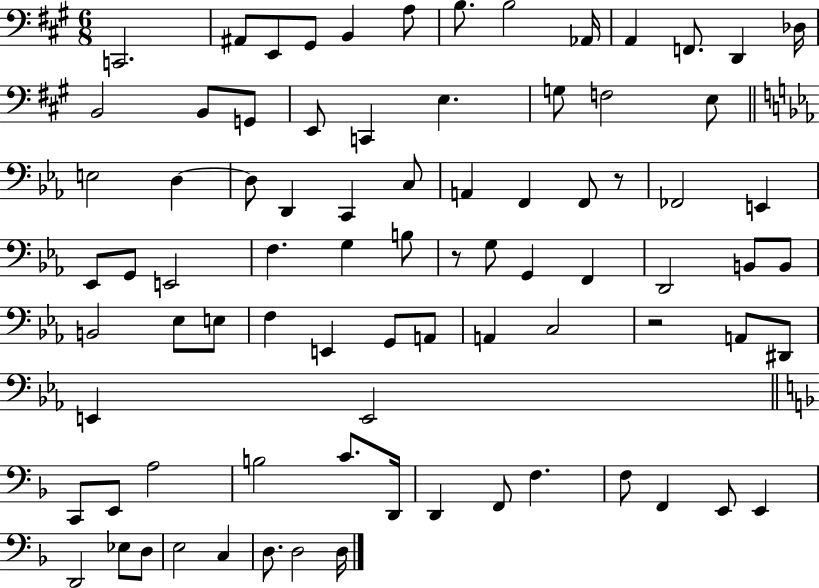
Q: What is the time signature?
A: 6/8